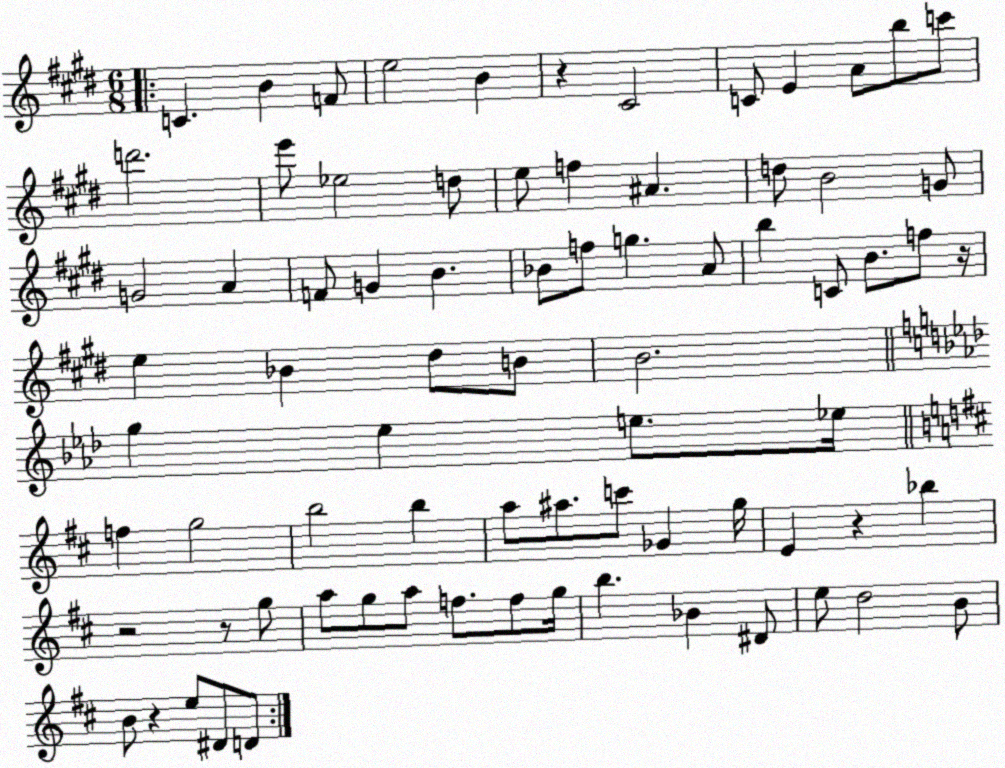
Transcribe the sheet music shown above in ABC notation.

X:1
T:
M:6/8
L:1/8
K:E
|: =C3 B2 =F | e4 B2 | z2 C4 | =C E2 A b =c' |
=d'6 | e' _e4 =d | e =f2 ^A3 | =d B4 =G |
=G4 A2 | =F =G2 B3 | _B =f =g3 A | b2 =C B3/2 =f z/2 |
e2 _B2 d =B | B6 ||
K:Fm
g2 e2 =e3/2 _e/2 ||
K:D
=f2 g4 | b4 b2 | a ^a3/2 =c' _G2 =g/2 | E2 z2 _b2 |
z4 z g | a g a =f3/2 =f g/2 | b3 _B2 ^D | e d4 B |
B z2 e ^D =D :|